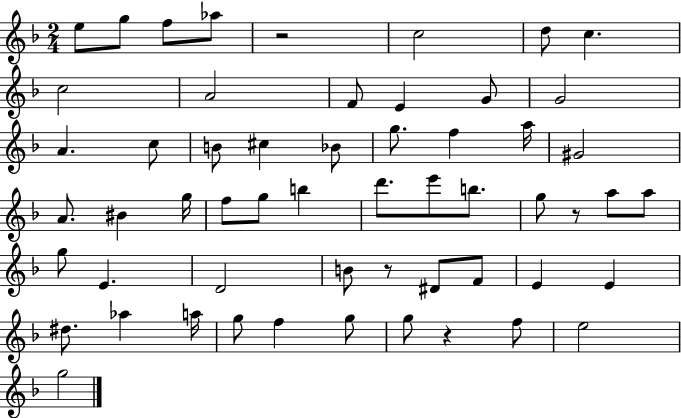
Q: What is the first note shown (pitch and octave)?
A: E5